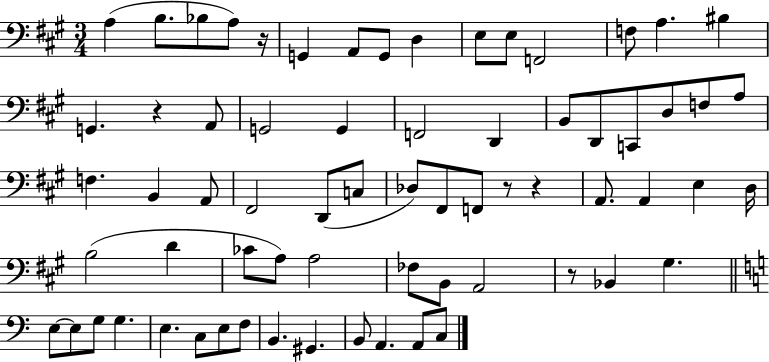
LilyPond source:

{
  \clef bass
  \numericTimeSignature
  \time 3/4
  \key a \major
  a4( b8. bes8 a8) r16 | g,4 a,8 g,8 d4 | e8 e8 f,2 | f8 a4. bis4 | \break g,4. r4 a,8 | g,2 g,4 | f,2 d,4 | b,8 d,8 c,8 d8 f8 a8 | \break f4. b,4 a,8 | fis,2 d,8( c8 | des8) fis,8 f,8 r8 r4 | a,8. a,4 e4 d16 | \break b2( d'4 | ces'8 a8) a2 | fes8 b,8 a,2 | r8 bes,4 gis4. | \break \bar "||" \break \key a \minor e8~ e8 g8 g4. | e4. c8 e8 f8 | b,4. gis,4. | b,8 a,4. a,8 c8 | \break \bar "|."
}